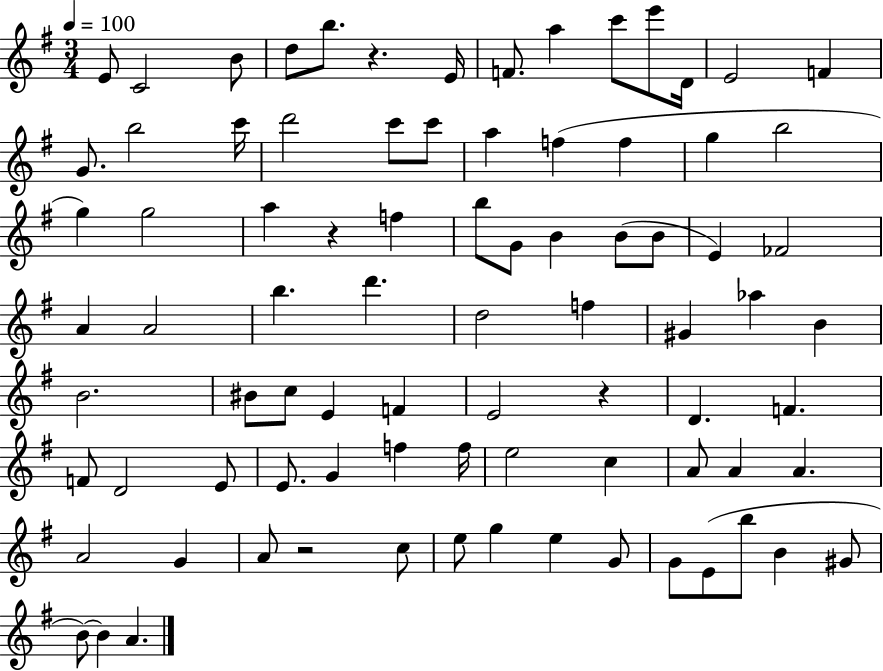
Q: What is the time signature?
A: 3/4